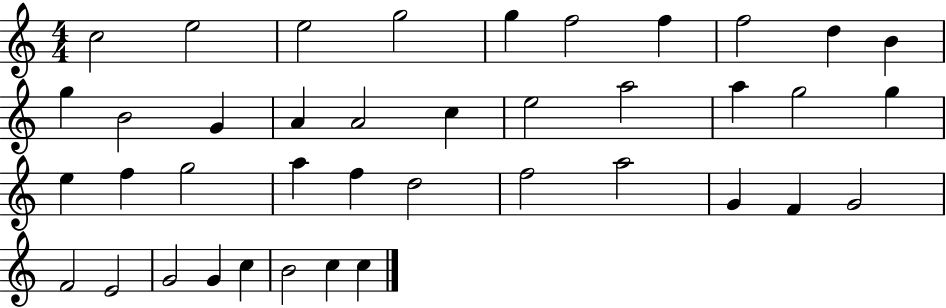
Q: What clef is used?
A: treble